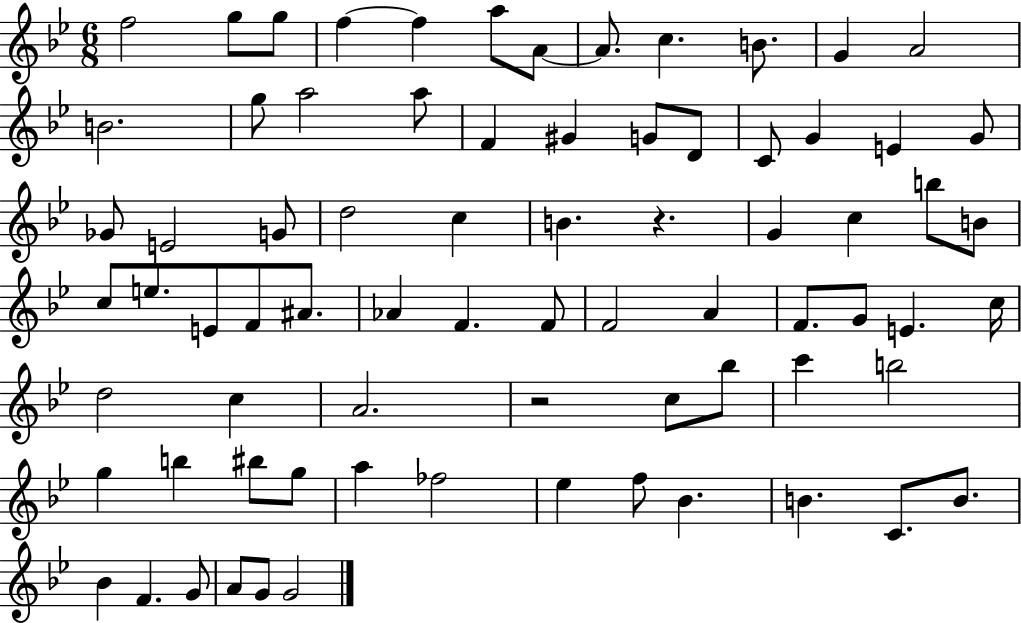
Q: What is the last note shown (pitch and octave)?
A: G4